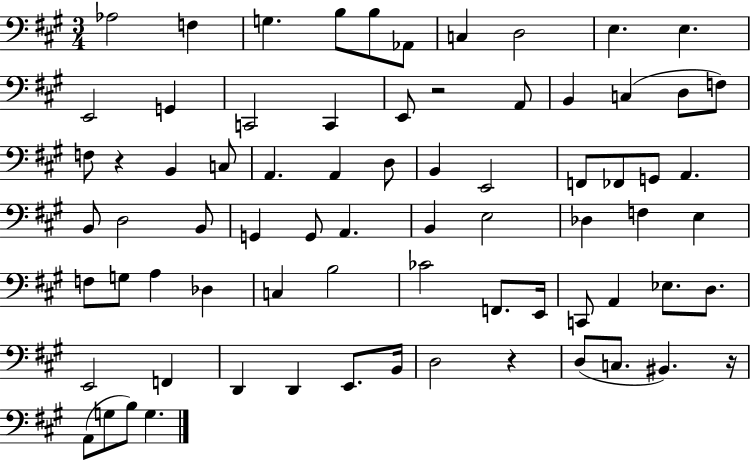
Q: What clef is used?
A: bass